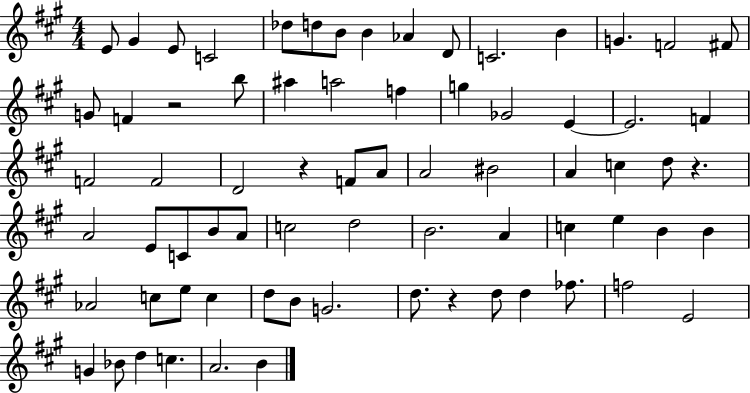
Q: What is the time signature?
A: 4/4